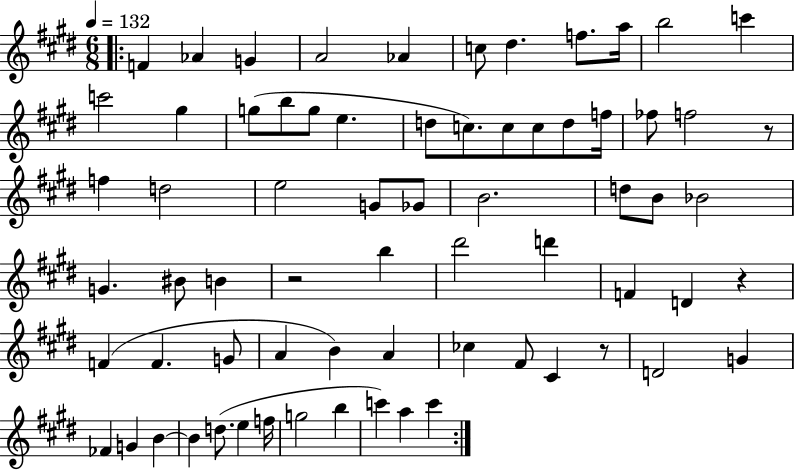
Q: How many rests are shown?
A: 4